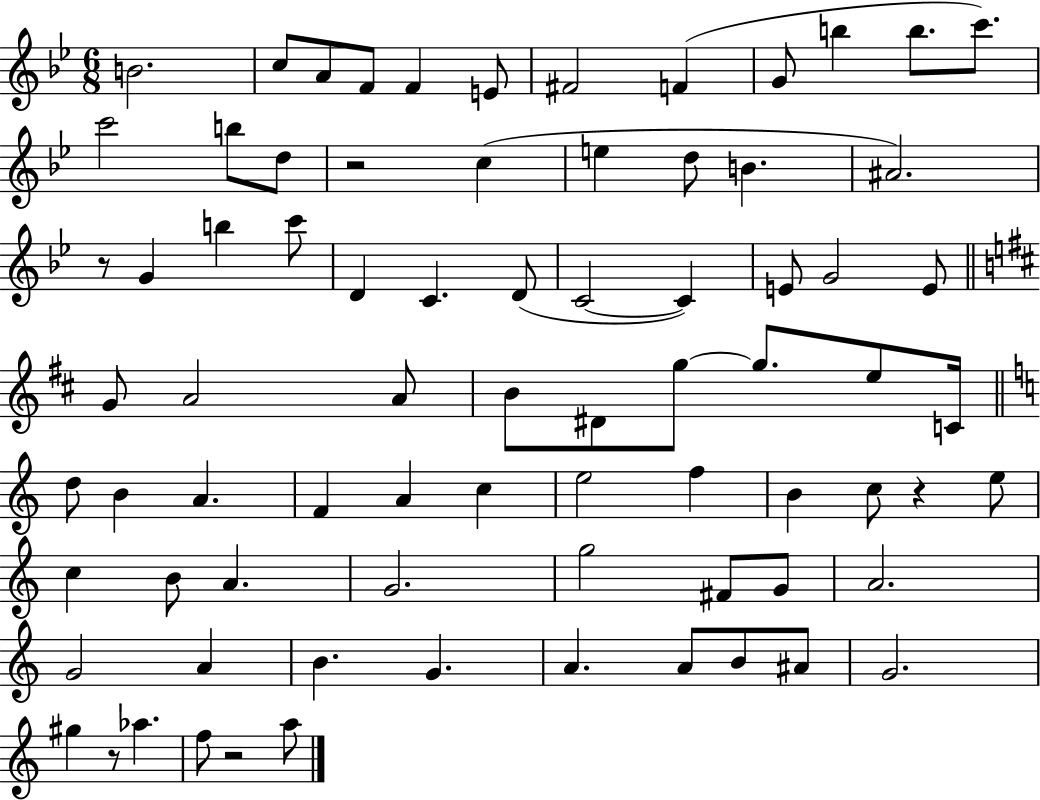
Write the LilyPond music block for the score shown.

{
  \clef treble
  \numericTimeSignature
  \time 6/8
  \key bes \major
  b'2. | c''8 a'8 f'8 f'4 e'8 | fis'2 f'4( | g'8 b''4 b''8. c'''8.) | \break c'''2 b''8 d''8 | r2 c''4( | e''4 d''8 b'4. | ais'2.) | \break r8 g'4 b''4 c'''8 | d'4 c'4. d'8( | c'2~ c'4) | e'8 g'2 e'8 | \break \bar "||" \break \key d \major g'8 a'2 a'8 | b'8 dis'8 g''8~ g''8. e''8 c'16 | \bar "||" \break \key c \major d''8 b'4 a'4. | f'4 a'4 c''4 | e''2 f''4 | b'4 c''8 r4 e''8 | \break c''4 b'8 a'4. | g'2. | g''2 fis'8 g'8 | a'2. | \break g'2 a'4 | b'4. g'4. | a'4. a'8 b'8 ais'8 | g'2. | \break gis''4 r8 aes''4. | f''8 r2 a''8 | \bar "|."
}